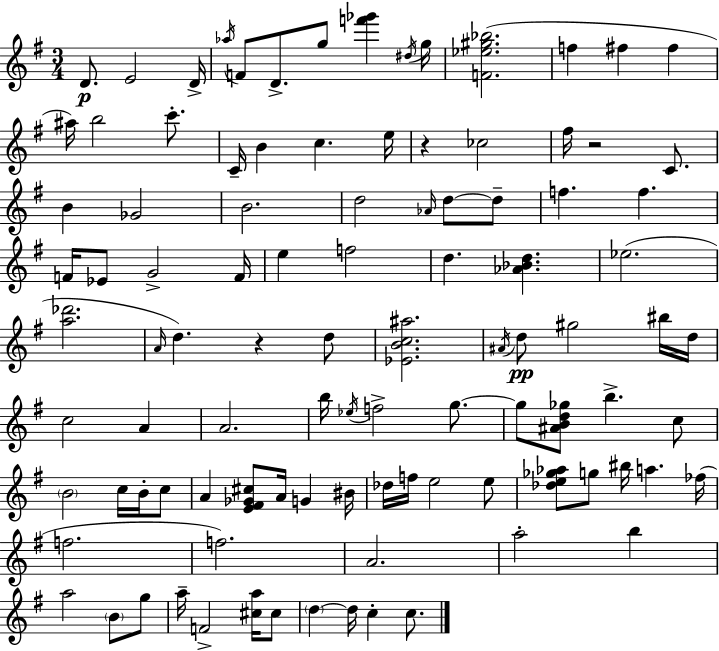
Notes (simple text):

D4/e. E4/h D4/s {Ab5/s} F4/e D4/e. G5/e [F6,Gb6]/q {D#5/s} G5/s [F4,Eb5,G#5,Bb5]/h. F5/q F#5/q F#5/q A#5/s B5/h C6/e. C4/s B4/q C5/q. E5/s R/q Cb5/h F#5/s R/h C4/e. B4/q Gb4/h B4/h. D5/h {Ab4/s} D5/e D5/e F5/q. F5/q. F4/s Eb4/e G4/h F4/s E5/q F5/h D5/q. [Ab4,Bb4,D5]/q. Eb5/h. [A5,Db6]/h. {A4/s} D5/q. R/q D5/e [Eb4,B4,C5,A#5]/h. {A#4/s} D5/e G#5/h B#5/s D5/s C5/h A4/q A4/h. B5/s {Eb5/s} F5/h G5/e. G5/e [A#4,B4,D5,Gb5]/e B5/q. C5/e B4/h C5/s B4/s C5/e A4/q [E4,F#4,Gb4,C#5]/e A4/s G4/q B#4/s Db5/s F5/s E5/h E5/e [Db5,E5,Gb5,Ab5]/e G5/e B#5/s A5/q. Fb5/s F5/h. F5/h. A4/h. A5/h B5/q A5/h B4/e G5/e A5/s F4/h [C#5,A5]/s C#5/e D5/q D5/s C5/q C5/e.